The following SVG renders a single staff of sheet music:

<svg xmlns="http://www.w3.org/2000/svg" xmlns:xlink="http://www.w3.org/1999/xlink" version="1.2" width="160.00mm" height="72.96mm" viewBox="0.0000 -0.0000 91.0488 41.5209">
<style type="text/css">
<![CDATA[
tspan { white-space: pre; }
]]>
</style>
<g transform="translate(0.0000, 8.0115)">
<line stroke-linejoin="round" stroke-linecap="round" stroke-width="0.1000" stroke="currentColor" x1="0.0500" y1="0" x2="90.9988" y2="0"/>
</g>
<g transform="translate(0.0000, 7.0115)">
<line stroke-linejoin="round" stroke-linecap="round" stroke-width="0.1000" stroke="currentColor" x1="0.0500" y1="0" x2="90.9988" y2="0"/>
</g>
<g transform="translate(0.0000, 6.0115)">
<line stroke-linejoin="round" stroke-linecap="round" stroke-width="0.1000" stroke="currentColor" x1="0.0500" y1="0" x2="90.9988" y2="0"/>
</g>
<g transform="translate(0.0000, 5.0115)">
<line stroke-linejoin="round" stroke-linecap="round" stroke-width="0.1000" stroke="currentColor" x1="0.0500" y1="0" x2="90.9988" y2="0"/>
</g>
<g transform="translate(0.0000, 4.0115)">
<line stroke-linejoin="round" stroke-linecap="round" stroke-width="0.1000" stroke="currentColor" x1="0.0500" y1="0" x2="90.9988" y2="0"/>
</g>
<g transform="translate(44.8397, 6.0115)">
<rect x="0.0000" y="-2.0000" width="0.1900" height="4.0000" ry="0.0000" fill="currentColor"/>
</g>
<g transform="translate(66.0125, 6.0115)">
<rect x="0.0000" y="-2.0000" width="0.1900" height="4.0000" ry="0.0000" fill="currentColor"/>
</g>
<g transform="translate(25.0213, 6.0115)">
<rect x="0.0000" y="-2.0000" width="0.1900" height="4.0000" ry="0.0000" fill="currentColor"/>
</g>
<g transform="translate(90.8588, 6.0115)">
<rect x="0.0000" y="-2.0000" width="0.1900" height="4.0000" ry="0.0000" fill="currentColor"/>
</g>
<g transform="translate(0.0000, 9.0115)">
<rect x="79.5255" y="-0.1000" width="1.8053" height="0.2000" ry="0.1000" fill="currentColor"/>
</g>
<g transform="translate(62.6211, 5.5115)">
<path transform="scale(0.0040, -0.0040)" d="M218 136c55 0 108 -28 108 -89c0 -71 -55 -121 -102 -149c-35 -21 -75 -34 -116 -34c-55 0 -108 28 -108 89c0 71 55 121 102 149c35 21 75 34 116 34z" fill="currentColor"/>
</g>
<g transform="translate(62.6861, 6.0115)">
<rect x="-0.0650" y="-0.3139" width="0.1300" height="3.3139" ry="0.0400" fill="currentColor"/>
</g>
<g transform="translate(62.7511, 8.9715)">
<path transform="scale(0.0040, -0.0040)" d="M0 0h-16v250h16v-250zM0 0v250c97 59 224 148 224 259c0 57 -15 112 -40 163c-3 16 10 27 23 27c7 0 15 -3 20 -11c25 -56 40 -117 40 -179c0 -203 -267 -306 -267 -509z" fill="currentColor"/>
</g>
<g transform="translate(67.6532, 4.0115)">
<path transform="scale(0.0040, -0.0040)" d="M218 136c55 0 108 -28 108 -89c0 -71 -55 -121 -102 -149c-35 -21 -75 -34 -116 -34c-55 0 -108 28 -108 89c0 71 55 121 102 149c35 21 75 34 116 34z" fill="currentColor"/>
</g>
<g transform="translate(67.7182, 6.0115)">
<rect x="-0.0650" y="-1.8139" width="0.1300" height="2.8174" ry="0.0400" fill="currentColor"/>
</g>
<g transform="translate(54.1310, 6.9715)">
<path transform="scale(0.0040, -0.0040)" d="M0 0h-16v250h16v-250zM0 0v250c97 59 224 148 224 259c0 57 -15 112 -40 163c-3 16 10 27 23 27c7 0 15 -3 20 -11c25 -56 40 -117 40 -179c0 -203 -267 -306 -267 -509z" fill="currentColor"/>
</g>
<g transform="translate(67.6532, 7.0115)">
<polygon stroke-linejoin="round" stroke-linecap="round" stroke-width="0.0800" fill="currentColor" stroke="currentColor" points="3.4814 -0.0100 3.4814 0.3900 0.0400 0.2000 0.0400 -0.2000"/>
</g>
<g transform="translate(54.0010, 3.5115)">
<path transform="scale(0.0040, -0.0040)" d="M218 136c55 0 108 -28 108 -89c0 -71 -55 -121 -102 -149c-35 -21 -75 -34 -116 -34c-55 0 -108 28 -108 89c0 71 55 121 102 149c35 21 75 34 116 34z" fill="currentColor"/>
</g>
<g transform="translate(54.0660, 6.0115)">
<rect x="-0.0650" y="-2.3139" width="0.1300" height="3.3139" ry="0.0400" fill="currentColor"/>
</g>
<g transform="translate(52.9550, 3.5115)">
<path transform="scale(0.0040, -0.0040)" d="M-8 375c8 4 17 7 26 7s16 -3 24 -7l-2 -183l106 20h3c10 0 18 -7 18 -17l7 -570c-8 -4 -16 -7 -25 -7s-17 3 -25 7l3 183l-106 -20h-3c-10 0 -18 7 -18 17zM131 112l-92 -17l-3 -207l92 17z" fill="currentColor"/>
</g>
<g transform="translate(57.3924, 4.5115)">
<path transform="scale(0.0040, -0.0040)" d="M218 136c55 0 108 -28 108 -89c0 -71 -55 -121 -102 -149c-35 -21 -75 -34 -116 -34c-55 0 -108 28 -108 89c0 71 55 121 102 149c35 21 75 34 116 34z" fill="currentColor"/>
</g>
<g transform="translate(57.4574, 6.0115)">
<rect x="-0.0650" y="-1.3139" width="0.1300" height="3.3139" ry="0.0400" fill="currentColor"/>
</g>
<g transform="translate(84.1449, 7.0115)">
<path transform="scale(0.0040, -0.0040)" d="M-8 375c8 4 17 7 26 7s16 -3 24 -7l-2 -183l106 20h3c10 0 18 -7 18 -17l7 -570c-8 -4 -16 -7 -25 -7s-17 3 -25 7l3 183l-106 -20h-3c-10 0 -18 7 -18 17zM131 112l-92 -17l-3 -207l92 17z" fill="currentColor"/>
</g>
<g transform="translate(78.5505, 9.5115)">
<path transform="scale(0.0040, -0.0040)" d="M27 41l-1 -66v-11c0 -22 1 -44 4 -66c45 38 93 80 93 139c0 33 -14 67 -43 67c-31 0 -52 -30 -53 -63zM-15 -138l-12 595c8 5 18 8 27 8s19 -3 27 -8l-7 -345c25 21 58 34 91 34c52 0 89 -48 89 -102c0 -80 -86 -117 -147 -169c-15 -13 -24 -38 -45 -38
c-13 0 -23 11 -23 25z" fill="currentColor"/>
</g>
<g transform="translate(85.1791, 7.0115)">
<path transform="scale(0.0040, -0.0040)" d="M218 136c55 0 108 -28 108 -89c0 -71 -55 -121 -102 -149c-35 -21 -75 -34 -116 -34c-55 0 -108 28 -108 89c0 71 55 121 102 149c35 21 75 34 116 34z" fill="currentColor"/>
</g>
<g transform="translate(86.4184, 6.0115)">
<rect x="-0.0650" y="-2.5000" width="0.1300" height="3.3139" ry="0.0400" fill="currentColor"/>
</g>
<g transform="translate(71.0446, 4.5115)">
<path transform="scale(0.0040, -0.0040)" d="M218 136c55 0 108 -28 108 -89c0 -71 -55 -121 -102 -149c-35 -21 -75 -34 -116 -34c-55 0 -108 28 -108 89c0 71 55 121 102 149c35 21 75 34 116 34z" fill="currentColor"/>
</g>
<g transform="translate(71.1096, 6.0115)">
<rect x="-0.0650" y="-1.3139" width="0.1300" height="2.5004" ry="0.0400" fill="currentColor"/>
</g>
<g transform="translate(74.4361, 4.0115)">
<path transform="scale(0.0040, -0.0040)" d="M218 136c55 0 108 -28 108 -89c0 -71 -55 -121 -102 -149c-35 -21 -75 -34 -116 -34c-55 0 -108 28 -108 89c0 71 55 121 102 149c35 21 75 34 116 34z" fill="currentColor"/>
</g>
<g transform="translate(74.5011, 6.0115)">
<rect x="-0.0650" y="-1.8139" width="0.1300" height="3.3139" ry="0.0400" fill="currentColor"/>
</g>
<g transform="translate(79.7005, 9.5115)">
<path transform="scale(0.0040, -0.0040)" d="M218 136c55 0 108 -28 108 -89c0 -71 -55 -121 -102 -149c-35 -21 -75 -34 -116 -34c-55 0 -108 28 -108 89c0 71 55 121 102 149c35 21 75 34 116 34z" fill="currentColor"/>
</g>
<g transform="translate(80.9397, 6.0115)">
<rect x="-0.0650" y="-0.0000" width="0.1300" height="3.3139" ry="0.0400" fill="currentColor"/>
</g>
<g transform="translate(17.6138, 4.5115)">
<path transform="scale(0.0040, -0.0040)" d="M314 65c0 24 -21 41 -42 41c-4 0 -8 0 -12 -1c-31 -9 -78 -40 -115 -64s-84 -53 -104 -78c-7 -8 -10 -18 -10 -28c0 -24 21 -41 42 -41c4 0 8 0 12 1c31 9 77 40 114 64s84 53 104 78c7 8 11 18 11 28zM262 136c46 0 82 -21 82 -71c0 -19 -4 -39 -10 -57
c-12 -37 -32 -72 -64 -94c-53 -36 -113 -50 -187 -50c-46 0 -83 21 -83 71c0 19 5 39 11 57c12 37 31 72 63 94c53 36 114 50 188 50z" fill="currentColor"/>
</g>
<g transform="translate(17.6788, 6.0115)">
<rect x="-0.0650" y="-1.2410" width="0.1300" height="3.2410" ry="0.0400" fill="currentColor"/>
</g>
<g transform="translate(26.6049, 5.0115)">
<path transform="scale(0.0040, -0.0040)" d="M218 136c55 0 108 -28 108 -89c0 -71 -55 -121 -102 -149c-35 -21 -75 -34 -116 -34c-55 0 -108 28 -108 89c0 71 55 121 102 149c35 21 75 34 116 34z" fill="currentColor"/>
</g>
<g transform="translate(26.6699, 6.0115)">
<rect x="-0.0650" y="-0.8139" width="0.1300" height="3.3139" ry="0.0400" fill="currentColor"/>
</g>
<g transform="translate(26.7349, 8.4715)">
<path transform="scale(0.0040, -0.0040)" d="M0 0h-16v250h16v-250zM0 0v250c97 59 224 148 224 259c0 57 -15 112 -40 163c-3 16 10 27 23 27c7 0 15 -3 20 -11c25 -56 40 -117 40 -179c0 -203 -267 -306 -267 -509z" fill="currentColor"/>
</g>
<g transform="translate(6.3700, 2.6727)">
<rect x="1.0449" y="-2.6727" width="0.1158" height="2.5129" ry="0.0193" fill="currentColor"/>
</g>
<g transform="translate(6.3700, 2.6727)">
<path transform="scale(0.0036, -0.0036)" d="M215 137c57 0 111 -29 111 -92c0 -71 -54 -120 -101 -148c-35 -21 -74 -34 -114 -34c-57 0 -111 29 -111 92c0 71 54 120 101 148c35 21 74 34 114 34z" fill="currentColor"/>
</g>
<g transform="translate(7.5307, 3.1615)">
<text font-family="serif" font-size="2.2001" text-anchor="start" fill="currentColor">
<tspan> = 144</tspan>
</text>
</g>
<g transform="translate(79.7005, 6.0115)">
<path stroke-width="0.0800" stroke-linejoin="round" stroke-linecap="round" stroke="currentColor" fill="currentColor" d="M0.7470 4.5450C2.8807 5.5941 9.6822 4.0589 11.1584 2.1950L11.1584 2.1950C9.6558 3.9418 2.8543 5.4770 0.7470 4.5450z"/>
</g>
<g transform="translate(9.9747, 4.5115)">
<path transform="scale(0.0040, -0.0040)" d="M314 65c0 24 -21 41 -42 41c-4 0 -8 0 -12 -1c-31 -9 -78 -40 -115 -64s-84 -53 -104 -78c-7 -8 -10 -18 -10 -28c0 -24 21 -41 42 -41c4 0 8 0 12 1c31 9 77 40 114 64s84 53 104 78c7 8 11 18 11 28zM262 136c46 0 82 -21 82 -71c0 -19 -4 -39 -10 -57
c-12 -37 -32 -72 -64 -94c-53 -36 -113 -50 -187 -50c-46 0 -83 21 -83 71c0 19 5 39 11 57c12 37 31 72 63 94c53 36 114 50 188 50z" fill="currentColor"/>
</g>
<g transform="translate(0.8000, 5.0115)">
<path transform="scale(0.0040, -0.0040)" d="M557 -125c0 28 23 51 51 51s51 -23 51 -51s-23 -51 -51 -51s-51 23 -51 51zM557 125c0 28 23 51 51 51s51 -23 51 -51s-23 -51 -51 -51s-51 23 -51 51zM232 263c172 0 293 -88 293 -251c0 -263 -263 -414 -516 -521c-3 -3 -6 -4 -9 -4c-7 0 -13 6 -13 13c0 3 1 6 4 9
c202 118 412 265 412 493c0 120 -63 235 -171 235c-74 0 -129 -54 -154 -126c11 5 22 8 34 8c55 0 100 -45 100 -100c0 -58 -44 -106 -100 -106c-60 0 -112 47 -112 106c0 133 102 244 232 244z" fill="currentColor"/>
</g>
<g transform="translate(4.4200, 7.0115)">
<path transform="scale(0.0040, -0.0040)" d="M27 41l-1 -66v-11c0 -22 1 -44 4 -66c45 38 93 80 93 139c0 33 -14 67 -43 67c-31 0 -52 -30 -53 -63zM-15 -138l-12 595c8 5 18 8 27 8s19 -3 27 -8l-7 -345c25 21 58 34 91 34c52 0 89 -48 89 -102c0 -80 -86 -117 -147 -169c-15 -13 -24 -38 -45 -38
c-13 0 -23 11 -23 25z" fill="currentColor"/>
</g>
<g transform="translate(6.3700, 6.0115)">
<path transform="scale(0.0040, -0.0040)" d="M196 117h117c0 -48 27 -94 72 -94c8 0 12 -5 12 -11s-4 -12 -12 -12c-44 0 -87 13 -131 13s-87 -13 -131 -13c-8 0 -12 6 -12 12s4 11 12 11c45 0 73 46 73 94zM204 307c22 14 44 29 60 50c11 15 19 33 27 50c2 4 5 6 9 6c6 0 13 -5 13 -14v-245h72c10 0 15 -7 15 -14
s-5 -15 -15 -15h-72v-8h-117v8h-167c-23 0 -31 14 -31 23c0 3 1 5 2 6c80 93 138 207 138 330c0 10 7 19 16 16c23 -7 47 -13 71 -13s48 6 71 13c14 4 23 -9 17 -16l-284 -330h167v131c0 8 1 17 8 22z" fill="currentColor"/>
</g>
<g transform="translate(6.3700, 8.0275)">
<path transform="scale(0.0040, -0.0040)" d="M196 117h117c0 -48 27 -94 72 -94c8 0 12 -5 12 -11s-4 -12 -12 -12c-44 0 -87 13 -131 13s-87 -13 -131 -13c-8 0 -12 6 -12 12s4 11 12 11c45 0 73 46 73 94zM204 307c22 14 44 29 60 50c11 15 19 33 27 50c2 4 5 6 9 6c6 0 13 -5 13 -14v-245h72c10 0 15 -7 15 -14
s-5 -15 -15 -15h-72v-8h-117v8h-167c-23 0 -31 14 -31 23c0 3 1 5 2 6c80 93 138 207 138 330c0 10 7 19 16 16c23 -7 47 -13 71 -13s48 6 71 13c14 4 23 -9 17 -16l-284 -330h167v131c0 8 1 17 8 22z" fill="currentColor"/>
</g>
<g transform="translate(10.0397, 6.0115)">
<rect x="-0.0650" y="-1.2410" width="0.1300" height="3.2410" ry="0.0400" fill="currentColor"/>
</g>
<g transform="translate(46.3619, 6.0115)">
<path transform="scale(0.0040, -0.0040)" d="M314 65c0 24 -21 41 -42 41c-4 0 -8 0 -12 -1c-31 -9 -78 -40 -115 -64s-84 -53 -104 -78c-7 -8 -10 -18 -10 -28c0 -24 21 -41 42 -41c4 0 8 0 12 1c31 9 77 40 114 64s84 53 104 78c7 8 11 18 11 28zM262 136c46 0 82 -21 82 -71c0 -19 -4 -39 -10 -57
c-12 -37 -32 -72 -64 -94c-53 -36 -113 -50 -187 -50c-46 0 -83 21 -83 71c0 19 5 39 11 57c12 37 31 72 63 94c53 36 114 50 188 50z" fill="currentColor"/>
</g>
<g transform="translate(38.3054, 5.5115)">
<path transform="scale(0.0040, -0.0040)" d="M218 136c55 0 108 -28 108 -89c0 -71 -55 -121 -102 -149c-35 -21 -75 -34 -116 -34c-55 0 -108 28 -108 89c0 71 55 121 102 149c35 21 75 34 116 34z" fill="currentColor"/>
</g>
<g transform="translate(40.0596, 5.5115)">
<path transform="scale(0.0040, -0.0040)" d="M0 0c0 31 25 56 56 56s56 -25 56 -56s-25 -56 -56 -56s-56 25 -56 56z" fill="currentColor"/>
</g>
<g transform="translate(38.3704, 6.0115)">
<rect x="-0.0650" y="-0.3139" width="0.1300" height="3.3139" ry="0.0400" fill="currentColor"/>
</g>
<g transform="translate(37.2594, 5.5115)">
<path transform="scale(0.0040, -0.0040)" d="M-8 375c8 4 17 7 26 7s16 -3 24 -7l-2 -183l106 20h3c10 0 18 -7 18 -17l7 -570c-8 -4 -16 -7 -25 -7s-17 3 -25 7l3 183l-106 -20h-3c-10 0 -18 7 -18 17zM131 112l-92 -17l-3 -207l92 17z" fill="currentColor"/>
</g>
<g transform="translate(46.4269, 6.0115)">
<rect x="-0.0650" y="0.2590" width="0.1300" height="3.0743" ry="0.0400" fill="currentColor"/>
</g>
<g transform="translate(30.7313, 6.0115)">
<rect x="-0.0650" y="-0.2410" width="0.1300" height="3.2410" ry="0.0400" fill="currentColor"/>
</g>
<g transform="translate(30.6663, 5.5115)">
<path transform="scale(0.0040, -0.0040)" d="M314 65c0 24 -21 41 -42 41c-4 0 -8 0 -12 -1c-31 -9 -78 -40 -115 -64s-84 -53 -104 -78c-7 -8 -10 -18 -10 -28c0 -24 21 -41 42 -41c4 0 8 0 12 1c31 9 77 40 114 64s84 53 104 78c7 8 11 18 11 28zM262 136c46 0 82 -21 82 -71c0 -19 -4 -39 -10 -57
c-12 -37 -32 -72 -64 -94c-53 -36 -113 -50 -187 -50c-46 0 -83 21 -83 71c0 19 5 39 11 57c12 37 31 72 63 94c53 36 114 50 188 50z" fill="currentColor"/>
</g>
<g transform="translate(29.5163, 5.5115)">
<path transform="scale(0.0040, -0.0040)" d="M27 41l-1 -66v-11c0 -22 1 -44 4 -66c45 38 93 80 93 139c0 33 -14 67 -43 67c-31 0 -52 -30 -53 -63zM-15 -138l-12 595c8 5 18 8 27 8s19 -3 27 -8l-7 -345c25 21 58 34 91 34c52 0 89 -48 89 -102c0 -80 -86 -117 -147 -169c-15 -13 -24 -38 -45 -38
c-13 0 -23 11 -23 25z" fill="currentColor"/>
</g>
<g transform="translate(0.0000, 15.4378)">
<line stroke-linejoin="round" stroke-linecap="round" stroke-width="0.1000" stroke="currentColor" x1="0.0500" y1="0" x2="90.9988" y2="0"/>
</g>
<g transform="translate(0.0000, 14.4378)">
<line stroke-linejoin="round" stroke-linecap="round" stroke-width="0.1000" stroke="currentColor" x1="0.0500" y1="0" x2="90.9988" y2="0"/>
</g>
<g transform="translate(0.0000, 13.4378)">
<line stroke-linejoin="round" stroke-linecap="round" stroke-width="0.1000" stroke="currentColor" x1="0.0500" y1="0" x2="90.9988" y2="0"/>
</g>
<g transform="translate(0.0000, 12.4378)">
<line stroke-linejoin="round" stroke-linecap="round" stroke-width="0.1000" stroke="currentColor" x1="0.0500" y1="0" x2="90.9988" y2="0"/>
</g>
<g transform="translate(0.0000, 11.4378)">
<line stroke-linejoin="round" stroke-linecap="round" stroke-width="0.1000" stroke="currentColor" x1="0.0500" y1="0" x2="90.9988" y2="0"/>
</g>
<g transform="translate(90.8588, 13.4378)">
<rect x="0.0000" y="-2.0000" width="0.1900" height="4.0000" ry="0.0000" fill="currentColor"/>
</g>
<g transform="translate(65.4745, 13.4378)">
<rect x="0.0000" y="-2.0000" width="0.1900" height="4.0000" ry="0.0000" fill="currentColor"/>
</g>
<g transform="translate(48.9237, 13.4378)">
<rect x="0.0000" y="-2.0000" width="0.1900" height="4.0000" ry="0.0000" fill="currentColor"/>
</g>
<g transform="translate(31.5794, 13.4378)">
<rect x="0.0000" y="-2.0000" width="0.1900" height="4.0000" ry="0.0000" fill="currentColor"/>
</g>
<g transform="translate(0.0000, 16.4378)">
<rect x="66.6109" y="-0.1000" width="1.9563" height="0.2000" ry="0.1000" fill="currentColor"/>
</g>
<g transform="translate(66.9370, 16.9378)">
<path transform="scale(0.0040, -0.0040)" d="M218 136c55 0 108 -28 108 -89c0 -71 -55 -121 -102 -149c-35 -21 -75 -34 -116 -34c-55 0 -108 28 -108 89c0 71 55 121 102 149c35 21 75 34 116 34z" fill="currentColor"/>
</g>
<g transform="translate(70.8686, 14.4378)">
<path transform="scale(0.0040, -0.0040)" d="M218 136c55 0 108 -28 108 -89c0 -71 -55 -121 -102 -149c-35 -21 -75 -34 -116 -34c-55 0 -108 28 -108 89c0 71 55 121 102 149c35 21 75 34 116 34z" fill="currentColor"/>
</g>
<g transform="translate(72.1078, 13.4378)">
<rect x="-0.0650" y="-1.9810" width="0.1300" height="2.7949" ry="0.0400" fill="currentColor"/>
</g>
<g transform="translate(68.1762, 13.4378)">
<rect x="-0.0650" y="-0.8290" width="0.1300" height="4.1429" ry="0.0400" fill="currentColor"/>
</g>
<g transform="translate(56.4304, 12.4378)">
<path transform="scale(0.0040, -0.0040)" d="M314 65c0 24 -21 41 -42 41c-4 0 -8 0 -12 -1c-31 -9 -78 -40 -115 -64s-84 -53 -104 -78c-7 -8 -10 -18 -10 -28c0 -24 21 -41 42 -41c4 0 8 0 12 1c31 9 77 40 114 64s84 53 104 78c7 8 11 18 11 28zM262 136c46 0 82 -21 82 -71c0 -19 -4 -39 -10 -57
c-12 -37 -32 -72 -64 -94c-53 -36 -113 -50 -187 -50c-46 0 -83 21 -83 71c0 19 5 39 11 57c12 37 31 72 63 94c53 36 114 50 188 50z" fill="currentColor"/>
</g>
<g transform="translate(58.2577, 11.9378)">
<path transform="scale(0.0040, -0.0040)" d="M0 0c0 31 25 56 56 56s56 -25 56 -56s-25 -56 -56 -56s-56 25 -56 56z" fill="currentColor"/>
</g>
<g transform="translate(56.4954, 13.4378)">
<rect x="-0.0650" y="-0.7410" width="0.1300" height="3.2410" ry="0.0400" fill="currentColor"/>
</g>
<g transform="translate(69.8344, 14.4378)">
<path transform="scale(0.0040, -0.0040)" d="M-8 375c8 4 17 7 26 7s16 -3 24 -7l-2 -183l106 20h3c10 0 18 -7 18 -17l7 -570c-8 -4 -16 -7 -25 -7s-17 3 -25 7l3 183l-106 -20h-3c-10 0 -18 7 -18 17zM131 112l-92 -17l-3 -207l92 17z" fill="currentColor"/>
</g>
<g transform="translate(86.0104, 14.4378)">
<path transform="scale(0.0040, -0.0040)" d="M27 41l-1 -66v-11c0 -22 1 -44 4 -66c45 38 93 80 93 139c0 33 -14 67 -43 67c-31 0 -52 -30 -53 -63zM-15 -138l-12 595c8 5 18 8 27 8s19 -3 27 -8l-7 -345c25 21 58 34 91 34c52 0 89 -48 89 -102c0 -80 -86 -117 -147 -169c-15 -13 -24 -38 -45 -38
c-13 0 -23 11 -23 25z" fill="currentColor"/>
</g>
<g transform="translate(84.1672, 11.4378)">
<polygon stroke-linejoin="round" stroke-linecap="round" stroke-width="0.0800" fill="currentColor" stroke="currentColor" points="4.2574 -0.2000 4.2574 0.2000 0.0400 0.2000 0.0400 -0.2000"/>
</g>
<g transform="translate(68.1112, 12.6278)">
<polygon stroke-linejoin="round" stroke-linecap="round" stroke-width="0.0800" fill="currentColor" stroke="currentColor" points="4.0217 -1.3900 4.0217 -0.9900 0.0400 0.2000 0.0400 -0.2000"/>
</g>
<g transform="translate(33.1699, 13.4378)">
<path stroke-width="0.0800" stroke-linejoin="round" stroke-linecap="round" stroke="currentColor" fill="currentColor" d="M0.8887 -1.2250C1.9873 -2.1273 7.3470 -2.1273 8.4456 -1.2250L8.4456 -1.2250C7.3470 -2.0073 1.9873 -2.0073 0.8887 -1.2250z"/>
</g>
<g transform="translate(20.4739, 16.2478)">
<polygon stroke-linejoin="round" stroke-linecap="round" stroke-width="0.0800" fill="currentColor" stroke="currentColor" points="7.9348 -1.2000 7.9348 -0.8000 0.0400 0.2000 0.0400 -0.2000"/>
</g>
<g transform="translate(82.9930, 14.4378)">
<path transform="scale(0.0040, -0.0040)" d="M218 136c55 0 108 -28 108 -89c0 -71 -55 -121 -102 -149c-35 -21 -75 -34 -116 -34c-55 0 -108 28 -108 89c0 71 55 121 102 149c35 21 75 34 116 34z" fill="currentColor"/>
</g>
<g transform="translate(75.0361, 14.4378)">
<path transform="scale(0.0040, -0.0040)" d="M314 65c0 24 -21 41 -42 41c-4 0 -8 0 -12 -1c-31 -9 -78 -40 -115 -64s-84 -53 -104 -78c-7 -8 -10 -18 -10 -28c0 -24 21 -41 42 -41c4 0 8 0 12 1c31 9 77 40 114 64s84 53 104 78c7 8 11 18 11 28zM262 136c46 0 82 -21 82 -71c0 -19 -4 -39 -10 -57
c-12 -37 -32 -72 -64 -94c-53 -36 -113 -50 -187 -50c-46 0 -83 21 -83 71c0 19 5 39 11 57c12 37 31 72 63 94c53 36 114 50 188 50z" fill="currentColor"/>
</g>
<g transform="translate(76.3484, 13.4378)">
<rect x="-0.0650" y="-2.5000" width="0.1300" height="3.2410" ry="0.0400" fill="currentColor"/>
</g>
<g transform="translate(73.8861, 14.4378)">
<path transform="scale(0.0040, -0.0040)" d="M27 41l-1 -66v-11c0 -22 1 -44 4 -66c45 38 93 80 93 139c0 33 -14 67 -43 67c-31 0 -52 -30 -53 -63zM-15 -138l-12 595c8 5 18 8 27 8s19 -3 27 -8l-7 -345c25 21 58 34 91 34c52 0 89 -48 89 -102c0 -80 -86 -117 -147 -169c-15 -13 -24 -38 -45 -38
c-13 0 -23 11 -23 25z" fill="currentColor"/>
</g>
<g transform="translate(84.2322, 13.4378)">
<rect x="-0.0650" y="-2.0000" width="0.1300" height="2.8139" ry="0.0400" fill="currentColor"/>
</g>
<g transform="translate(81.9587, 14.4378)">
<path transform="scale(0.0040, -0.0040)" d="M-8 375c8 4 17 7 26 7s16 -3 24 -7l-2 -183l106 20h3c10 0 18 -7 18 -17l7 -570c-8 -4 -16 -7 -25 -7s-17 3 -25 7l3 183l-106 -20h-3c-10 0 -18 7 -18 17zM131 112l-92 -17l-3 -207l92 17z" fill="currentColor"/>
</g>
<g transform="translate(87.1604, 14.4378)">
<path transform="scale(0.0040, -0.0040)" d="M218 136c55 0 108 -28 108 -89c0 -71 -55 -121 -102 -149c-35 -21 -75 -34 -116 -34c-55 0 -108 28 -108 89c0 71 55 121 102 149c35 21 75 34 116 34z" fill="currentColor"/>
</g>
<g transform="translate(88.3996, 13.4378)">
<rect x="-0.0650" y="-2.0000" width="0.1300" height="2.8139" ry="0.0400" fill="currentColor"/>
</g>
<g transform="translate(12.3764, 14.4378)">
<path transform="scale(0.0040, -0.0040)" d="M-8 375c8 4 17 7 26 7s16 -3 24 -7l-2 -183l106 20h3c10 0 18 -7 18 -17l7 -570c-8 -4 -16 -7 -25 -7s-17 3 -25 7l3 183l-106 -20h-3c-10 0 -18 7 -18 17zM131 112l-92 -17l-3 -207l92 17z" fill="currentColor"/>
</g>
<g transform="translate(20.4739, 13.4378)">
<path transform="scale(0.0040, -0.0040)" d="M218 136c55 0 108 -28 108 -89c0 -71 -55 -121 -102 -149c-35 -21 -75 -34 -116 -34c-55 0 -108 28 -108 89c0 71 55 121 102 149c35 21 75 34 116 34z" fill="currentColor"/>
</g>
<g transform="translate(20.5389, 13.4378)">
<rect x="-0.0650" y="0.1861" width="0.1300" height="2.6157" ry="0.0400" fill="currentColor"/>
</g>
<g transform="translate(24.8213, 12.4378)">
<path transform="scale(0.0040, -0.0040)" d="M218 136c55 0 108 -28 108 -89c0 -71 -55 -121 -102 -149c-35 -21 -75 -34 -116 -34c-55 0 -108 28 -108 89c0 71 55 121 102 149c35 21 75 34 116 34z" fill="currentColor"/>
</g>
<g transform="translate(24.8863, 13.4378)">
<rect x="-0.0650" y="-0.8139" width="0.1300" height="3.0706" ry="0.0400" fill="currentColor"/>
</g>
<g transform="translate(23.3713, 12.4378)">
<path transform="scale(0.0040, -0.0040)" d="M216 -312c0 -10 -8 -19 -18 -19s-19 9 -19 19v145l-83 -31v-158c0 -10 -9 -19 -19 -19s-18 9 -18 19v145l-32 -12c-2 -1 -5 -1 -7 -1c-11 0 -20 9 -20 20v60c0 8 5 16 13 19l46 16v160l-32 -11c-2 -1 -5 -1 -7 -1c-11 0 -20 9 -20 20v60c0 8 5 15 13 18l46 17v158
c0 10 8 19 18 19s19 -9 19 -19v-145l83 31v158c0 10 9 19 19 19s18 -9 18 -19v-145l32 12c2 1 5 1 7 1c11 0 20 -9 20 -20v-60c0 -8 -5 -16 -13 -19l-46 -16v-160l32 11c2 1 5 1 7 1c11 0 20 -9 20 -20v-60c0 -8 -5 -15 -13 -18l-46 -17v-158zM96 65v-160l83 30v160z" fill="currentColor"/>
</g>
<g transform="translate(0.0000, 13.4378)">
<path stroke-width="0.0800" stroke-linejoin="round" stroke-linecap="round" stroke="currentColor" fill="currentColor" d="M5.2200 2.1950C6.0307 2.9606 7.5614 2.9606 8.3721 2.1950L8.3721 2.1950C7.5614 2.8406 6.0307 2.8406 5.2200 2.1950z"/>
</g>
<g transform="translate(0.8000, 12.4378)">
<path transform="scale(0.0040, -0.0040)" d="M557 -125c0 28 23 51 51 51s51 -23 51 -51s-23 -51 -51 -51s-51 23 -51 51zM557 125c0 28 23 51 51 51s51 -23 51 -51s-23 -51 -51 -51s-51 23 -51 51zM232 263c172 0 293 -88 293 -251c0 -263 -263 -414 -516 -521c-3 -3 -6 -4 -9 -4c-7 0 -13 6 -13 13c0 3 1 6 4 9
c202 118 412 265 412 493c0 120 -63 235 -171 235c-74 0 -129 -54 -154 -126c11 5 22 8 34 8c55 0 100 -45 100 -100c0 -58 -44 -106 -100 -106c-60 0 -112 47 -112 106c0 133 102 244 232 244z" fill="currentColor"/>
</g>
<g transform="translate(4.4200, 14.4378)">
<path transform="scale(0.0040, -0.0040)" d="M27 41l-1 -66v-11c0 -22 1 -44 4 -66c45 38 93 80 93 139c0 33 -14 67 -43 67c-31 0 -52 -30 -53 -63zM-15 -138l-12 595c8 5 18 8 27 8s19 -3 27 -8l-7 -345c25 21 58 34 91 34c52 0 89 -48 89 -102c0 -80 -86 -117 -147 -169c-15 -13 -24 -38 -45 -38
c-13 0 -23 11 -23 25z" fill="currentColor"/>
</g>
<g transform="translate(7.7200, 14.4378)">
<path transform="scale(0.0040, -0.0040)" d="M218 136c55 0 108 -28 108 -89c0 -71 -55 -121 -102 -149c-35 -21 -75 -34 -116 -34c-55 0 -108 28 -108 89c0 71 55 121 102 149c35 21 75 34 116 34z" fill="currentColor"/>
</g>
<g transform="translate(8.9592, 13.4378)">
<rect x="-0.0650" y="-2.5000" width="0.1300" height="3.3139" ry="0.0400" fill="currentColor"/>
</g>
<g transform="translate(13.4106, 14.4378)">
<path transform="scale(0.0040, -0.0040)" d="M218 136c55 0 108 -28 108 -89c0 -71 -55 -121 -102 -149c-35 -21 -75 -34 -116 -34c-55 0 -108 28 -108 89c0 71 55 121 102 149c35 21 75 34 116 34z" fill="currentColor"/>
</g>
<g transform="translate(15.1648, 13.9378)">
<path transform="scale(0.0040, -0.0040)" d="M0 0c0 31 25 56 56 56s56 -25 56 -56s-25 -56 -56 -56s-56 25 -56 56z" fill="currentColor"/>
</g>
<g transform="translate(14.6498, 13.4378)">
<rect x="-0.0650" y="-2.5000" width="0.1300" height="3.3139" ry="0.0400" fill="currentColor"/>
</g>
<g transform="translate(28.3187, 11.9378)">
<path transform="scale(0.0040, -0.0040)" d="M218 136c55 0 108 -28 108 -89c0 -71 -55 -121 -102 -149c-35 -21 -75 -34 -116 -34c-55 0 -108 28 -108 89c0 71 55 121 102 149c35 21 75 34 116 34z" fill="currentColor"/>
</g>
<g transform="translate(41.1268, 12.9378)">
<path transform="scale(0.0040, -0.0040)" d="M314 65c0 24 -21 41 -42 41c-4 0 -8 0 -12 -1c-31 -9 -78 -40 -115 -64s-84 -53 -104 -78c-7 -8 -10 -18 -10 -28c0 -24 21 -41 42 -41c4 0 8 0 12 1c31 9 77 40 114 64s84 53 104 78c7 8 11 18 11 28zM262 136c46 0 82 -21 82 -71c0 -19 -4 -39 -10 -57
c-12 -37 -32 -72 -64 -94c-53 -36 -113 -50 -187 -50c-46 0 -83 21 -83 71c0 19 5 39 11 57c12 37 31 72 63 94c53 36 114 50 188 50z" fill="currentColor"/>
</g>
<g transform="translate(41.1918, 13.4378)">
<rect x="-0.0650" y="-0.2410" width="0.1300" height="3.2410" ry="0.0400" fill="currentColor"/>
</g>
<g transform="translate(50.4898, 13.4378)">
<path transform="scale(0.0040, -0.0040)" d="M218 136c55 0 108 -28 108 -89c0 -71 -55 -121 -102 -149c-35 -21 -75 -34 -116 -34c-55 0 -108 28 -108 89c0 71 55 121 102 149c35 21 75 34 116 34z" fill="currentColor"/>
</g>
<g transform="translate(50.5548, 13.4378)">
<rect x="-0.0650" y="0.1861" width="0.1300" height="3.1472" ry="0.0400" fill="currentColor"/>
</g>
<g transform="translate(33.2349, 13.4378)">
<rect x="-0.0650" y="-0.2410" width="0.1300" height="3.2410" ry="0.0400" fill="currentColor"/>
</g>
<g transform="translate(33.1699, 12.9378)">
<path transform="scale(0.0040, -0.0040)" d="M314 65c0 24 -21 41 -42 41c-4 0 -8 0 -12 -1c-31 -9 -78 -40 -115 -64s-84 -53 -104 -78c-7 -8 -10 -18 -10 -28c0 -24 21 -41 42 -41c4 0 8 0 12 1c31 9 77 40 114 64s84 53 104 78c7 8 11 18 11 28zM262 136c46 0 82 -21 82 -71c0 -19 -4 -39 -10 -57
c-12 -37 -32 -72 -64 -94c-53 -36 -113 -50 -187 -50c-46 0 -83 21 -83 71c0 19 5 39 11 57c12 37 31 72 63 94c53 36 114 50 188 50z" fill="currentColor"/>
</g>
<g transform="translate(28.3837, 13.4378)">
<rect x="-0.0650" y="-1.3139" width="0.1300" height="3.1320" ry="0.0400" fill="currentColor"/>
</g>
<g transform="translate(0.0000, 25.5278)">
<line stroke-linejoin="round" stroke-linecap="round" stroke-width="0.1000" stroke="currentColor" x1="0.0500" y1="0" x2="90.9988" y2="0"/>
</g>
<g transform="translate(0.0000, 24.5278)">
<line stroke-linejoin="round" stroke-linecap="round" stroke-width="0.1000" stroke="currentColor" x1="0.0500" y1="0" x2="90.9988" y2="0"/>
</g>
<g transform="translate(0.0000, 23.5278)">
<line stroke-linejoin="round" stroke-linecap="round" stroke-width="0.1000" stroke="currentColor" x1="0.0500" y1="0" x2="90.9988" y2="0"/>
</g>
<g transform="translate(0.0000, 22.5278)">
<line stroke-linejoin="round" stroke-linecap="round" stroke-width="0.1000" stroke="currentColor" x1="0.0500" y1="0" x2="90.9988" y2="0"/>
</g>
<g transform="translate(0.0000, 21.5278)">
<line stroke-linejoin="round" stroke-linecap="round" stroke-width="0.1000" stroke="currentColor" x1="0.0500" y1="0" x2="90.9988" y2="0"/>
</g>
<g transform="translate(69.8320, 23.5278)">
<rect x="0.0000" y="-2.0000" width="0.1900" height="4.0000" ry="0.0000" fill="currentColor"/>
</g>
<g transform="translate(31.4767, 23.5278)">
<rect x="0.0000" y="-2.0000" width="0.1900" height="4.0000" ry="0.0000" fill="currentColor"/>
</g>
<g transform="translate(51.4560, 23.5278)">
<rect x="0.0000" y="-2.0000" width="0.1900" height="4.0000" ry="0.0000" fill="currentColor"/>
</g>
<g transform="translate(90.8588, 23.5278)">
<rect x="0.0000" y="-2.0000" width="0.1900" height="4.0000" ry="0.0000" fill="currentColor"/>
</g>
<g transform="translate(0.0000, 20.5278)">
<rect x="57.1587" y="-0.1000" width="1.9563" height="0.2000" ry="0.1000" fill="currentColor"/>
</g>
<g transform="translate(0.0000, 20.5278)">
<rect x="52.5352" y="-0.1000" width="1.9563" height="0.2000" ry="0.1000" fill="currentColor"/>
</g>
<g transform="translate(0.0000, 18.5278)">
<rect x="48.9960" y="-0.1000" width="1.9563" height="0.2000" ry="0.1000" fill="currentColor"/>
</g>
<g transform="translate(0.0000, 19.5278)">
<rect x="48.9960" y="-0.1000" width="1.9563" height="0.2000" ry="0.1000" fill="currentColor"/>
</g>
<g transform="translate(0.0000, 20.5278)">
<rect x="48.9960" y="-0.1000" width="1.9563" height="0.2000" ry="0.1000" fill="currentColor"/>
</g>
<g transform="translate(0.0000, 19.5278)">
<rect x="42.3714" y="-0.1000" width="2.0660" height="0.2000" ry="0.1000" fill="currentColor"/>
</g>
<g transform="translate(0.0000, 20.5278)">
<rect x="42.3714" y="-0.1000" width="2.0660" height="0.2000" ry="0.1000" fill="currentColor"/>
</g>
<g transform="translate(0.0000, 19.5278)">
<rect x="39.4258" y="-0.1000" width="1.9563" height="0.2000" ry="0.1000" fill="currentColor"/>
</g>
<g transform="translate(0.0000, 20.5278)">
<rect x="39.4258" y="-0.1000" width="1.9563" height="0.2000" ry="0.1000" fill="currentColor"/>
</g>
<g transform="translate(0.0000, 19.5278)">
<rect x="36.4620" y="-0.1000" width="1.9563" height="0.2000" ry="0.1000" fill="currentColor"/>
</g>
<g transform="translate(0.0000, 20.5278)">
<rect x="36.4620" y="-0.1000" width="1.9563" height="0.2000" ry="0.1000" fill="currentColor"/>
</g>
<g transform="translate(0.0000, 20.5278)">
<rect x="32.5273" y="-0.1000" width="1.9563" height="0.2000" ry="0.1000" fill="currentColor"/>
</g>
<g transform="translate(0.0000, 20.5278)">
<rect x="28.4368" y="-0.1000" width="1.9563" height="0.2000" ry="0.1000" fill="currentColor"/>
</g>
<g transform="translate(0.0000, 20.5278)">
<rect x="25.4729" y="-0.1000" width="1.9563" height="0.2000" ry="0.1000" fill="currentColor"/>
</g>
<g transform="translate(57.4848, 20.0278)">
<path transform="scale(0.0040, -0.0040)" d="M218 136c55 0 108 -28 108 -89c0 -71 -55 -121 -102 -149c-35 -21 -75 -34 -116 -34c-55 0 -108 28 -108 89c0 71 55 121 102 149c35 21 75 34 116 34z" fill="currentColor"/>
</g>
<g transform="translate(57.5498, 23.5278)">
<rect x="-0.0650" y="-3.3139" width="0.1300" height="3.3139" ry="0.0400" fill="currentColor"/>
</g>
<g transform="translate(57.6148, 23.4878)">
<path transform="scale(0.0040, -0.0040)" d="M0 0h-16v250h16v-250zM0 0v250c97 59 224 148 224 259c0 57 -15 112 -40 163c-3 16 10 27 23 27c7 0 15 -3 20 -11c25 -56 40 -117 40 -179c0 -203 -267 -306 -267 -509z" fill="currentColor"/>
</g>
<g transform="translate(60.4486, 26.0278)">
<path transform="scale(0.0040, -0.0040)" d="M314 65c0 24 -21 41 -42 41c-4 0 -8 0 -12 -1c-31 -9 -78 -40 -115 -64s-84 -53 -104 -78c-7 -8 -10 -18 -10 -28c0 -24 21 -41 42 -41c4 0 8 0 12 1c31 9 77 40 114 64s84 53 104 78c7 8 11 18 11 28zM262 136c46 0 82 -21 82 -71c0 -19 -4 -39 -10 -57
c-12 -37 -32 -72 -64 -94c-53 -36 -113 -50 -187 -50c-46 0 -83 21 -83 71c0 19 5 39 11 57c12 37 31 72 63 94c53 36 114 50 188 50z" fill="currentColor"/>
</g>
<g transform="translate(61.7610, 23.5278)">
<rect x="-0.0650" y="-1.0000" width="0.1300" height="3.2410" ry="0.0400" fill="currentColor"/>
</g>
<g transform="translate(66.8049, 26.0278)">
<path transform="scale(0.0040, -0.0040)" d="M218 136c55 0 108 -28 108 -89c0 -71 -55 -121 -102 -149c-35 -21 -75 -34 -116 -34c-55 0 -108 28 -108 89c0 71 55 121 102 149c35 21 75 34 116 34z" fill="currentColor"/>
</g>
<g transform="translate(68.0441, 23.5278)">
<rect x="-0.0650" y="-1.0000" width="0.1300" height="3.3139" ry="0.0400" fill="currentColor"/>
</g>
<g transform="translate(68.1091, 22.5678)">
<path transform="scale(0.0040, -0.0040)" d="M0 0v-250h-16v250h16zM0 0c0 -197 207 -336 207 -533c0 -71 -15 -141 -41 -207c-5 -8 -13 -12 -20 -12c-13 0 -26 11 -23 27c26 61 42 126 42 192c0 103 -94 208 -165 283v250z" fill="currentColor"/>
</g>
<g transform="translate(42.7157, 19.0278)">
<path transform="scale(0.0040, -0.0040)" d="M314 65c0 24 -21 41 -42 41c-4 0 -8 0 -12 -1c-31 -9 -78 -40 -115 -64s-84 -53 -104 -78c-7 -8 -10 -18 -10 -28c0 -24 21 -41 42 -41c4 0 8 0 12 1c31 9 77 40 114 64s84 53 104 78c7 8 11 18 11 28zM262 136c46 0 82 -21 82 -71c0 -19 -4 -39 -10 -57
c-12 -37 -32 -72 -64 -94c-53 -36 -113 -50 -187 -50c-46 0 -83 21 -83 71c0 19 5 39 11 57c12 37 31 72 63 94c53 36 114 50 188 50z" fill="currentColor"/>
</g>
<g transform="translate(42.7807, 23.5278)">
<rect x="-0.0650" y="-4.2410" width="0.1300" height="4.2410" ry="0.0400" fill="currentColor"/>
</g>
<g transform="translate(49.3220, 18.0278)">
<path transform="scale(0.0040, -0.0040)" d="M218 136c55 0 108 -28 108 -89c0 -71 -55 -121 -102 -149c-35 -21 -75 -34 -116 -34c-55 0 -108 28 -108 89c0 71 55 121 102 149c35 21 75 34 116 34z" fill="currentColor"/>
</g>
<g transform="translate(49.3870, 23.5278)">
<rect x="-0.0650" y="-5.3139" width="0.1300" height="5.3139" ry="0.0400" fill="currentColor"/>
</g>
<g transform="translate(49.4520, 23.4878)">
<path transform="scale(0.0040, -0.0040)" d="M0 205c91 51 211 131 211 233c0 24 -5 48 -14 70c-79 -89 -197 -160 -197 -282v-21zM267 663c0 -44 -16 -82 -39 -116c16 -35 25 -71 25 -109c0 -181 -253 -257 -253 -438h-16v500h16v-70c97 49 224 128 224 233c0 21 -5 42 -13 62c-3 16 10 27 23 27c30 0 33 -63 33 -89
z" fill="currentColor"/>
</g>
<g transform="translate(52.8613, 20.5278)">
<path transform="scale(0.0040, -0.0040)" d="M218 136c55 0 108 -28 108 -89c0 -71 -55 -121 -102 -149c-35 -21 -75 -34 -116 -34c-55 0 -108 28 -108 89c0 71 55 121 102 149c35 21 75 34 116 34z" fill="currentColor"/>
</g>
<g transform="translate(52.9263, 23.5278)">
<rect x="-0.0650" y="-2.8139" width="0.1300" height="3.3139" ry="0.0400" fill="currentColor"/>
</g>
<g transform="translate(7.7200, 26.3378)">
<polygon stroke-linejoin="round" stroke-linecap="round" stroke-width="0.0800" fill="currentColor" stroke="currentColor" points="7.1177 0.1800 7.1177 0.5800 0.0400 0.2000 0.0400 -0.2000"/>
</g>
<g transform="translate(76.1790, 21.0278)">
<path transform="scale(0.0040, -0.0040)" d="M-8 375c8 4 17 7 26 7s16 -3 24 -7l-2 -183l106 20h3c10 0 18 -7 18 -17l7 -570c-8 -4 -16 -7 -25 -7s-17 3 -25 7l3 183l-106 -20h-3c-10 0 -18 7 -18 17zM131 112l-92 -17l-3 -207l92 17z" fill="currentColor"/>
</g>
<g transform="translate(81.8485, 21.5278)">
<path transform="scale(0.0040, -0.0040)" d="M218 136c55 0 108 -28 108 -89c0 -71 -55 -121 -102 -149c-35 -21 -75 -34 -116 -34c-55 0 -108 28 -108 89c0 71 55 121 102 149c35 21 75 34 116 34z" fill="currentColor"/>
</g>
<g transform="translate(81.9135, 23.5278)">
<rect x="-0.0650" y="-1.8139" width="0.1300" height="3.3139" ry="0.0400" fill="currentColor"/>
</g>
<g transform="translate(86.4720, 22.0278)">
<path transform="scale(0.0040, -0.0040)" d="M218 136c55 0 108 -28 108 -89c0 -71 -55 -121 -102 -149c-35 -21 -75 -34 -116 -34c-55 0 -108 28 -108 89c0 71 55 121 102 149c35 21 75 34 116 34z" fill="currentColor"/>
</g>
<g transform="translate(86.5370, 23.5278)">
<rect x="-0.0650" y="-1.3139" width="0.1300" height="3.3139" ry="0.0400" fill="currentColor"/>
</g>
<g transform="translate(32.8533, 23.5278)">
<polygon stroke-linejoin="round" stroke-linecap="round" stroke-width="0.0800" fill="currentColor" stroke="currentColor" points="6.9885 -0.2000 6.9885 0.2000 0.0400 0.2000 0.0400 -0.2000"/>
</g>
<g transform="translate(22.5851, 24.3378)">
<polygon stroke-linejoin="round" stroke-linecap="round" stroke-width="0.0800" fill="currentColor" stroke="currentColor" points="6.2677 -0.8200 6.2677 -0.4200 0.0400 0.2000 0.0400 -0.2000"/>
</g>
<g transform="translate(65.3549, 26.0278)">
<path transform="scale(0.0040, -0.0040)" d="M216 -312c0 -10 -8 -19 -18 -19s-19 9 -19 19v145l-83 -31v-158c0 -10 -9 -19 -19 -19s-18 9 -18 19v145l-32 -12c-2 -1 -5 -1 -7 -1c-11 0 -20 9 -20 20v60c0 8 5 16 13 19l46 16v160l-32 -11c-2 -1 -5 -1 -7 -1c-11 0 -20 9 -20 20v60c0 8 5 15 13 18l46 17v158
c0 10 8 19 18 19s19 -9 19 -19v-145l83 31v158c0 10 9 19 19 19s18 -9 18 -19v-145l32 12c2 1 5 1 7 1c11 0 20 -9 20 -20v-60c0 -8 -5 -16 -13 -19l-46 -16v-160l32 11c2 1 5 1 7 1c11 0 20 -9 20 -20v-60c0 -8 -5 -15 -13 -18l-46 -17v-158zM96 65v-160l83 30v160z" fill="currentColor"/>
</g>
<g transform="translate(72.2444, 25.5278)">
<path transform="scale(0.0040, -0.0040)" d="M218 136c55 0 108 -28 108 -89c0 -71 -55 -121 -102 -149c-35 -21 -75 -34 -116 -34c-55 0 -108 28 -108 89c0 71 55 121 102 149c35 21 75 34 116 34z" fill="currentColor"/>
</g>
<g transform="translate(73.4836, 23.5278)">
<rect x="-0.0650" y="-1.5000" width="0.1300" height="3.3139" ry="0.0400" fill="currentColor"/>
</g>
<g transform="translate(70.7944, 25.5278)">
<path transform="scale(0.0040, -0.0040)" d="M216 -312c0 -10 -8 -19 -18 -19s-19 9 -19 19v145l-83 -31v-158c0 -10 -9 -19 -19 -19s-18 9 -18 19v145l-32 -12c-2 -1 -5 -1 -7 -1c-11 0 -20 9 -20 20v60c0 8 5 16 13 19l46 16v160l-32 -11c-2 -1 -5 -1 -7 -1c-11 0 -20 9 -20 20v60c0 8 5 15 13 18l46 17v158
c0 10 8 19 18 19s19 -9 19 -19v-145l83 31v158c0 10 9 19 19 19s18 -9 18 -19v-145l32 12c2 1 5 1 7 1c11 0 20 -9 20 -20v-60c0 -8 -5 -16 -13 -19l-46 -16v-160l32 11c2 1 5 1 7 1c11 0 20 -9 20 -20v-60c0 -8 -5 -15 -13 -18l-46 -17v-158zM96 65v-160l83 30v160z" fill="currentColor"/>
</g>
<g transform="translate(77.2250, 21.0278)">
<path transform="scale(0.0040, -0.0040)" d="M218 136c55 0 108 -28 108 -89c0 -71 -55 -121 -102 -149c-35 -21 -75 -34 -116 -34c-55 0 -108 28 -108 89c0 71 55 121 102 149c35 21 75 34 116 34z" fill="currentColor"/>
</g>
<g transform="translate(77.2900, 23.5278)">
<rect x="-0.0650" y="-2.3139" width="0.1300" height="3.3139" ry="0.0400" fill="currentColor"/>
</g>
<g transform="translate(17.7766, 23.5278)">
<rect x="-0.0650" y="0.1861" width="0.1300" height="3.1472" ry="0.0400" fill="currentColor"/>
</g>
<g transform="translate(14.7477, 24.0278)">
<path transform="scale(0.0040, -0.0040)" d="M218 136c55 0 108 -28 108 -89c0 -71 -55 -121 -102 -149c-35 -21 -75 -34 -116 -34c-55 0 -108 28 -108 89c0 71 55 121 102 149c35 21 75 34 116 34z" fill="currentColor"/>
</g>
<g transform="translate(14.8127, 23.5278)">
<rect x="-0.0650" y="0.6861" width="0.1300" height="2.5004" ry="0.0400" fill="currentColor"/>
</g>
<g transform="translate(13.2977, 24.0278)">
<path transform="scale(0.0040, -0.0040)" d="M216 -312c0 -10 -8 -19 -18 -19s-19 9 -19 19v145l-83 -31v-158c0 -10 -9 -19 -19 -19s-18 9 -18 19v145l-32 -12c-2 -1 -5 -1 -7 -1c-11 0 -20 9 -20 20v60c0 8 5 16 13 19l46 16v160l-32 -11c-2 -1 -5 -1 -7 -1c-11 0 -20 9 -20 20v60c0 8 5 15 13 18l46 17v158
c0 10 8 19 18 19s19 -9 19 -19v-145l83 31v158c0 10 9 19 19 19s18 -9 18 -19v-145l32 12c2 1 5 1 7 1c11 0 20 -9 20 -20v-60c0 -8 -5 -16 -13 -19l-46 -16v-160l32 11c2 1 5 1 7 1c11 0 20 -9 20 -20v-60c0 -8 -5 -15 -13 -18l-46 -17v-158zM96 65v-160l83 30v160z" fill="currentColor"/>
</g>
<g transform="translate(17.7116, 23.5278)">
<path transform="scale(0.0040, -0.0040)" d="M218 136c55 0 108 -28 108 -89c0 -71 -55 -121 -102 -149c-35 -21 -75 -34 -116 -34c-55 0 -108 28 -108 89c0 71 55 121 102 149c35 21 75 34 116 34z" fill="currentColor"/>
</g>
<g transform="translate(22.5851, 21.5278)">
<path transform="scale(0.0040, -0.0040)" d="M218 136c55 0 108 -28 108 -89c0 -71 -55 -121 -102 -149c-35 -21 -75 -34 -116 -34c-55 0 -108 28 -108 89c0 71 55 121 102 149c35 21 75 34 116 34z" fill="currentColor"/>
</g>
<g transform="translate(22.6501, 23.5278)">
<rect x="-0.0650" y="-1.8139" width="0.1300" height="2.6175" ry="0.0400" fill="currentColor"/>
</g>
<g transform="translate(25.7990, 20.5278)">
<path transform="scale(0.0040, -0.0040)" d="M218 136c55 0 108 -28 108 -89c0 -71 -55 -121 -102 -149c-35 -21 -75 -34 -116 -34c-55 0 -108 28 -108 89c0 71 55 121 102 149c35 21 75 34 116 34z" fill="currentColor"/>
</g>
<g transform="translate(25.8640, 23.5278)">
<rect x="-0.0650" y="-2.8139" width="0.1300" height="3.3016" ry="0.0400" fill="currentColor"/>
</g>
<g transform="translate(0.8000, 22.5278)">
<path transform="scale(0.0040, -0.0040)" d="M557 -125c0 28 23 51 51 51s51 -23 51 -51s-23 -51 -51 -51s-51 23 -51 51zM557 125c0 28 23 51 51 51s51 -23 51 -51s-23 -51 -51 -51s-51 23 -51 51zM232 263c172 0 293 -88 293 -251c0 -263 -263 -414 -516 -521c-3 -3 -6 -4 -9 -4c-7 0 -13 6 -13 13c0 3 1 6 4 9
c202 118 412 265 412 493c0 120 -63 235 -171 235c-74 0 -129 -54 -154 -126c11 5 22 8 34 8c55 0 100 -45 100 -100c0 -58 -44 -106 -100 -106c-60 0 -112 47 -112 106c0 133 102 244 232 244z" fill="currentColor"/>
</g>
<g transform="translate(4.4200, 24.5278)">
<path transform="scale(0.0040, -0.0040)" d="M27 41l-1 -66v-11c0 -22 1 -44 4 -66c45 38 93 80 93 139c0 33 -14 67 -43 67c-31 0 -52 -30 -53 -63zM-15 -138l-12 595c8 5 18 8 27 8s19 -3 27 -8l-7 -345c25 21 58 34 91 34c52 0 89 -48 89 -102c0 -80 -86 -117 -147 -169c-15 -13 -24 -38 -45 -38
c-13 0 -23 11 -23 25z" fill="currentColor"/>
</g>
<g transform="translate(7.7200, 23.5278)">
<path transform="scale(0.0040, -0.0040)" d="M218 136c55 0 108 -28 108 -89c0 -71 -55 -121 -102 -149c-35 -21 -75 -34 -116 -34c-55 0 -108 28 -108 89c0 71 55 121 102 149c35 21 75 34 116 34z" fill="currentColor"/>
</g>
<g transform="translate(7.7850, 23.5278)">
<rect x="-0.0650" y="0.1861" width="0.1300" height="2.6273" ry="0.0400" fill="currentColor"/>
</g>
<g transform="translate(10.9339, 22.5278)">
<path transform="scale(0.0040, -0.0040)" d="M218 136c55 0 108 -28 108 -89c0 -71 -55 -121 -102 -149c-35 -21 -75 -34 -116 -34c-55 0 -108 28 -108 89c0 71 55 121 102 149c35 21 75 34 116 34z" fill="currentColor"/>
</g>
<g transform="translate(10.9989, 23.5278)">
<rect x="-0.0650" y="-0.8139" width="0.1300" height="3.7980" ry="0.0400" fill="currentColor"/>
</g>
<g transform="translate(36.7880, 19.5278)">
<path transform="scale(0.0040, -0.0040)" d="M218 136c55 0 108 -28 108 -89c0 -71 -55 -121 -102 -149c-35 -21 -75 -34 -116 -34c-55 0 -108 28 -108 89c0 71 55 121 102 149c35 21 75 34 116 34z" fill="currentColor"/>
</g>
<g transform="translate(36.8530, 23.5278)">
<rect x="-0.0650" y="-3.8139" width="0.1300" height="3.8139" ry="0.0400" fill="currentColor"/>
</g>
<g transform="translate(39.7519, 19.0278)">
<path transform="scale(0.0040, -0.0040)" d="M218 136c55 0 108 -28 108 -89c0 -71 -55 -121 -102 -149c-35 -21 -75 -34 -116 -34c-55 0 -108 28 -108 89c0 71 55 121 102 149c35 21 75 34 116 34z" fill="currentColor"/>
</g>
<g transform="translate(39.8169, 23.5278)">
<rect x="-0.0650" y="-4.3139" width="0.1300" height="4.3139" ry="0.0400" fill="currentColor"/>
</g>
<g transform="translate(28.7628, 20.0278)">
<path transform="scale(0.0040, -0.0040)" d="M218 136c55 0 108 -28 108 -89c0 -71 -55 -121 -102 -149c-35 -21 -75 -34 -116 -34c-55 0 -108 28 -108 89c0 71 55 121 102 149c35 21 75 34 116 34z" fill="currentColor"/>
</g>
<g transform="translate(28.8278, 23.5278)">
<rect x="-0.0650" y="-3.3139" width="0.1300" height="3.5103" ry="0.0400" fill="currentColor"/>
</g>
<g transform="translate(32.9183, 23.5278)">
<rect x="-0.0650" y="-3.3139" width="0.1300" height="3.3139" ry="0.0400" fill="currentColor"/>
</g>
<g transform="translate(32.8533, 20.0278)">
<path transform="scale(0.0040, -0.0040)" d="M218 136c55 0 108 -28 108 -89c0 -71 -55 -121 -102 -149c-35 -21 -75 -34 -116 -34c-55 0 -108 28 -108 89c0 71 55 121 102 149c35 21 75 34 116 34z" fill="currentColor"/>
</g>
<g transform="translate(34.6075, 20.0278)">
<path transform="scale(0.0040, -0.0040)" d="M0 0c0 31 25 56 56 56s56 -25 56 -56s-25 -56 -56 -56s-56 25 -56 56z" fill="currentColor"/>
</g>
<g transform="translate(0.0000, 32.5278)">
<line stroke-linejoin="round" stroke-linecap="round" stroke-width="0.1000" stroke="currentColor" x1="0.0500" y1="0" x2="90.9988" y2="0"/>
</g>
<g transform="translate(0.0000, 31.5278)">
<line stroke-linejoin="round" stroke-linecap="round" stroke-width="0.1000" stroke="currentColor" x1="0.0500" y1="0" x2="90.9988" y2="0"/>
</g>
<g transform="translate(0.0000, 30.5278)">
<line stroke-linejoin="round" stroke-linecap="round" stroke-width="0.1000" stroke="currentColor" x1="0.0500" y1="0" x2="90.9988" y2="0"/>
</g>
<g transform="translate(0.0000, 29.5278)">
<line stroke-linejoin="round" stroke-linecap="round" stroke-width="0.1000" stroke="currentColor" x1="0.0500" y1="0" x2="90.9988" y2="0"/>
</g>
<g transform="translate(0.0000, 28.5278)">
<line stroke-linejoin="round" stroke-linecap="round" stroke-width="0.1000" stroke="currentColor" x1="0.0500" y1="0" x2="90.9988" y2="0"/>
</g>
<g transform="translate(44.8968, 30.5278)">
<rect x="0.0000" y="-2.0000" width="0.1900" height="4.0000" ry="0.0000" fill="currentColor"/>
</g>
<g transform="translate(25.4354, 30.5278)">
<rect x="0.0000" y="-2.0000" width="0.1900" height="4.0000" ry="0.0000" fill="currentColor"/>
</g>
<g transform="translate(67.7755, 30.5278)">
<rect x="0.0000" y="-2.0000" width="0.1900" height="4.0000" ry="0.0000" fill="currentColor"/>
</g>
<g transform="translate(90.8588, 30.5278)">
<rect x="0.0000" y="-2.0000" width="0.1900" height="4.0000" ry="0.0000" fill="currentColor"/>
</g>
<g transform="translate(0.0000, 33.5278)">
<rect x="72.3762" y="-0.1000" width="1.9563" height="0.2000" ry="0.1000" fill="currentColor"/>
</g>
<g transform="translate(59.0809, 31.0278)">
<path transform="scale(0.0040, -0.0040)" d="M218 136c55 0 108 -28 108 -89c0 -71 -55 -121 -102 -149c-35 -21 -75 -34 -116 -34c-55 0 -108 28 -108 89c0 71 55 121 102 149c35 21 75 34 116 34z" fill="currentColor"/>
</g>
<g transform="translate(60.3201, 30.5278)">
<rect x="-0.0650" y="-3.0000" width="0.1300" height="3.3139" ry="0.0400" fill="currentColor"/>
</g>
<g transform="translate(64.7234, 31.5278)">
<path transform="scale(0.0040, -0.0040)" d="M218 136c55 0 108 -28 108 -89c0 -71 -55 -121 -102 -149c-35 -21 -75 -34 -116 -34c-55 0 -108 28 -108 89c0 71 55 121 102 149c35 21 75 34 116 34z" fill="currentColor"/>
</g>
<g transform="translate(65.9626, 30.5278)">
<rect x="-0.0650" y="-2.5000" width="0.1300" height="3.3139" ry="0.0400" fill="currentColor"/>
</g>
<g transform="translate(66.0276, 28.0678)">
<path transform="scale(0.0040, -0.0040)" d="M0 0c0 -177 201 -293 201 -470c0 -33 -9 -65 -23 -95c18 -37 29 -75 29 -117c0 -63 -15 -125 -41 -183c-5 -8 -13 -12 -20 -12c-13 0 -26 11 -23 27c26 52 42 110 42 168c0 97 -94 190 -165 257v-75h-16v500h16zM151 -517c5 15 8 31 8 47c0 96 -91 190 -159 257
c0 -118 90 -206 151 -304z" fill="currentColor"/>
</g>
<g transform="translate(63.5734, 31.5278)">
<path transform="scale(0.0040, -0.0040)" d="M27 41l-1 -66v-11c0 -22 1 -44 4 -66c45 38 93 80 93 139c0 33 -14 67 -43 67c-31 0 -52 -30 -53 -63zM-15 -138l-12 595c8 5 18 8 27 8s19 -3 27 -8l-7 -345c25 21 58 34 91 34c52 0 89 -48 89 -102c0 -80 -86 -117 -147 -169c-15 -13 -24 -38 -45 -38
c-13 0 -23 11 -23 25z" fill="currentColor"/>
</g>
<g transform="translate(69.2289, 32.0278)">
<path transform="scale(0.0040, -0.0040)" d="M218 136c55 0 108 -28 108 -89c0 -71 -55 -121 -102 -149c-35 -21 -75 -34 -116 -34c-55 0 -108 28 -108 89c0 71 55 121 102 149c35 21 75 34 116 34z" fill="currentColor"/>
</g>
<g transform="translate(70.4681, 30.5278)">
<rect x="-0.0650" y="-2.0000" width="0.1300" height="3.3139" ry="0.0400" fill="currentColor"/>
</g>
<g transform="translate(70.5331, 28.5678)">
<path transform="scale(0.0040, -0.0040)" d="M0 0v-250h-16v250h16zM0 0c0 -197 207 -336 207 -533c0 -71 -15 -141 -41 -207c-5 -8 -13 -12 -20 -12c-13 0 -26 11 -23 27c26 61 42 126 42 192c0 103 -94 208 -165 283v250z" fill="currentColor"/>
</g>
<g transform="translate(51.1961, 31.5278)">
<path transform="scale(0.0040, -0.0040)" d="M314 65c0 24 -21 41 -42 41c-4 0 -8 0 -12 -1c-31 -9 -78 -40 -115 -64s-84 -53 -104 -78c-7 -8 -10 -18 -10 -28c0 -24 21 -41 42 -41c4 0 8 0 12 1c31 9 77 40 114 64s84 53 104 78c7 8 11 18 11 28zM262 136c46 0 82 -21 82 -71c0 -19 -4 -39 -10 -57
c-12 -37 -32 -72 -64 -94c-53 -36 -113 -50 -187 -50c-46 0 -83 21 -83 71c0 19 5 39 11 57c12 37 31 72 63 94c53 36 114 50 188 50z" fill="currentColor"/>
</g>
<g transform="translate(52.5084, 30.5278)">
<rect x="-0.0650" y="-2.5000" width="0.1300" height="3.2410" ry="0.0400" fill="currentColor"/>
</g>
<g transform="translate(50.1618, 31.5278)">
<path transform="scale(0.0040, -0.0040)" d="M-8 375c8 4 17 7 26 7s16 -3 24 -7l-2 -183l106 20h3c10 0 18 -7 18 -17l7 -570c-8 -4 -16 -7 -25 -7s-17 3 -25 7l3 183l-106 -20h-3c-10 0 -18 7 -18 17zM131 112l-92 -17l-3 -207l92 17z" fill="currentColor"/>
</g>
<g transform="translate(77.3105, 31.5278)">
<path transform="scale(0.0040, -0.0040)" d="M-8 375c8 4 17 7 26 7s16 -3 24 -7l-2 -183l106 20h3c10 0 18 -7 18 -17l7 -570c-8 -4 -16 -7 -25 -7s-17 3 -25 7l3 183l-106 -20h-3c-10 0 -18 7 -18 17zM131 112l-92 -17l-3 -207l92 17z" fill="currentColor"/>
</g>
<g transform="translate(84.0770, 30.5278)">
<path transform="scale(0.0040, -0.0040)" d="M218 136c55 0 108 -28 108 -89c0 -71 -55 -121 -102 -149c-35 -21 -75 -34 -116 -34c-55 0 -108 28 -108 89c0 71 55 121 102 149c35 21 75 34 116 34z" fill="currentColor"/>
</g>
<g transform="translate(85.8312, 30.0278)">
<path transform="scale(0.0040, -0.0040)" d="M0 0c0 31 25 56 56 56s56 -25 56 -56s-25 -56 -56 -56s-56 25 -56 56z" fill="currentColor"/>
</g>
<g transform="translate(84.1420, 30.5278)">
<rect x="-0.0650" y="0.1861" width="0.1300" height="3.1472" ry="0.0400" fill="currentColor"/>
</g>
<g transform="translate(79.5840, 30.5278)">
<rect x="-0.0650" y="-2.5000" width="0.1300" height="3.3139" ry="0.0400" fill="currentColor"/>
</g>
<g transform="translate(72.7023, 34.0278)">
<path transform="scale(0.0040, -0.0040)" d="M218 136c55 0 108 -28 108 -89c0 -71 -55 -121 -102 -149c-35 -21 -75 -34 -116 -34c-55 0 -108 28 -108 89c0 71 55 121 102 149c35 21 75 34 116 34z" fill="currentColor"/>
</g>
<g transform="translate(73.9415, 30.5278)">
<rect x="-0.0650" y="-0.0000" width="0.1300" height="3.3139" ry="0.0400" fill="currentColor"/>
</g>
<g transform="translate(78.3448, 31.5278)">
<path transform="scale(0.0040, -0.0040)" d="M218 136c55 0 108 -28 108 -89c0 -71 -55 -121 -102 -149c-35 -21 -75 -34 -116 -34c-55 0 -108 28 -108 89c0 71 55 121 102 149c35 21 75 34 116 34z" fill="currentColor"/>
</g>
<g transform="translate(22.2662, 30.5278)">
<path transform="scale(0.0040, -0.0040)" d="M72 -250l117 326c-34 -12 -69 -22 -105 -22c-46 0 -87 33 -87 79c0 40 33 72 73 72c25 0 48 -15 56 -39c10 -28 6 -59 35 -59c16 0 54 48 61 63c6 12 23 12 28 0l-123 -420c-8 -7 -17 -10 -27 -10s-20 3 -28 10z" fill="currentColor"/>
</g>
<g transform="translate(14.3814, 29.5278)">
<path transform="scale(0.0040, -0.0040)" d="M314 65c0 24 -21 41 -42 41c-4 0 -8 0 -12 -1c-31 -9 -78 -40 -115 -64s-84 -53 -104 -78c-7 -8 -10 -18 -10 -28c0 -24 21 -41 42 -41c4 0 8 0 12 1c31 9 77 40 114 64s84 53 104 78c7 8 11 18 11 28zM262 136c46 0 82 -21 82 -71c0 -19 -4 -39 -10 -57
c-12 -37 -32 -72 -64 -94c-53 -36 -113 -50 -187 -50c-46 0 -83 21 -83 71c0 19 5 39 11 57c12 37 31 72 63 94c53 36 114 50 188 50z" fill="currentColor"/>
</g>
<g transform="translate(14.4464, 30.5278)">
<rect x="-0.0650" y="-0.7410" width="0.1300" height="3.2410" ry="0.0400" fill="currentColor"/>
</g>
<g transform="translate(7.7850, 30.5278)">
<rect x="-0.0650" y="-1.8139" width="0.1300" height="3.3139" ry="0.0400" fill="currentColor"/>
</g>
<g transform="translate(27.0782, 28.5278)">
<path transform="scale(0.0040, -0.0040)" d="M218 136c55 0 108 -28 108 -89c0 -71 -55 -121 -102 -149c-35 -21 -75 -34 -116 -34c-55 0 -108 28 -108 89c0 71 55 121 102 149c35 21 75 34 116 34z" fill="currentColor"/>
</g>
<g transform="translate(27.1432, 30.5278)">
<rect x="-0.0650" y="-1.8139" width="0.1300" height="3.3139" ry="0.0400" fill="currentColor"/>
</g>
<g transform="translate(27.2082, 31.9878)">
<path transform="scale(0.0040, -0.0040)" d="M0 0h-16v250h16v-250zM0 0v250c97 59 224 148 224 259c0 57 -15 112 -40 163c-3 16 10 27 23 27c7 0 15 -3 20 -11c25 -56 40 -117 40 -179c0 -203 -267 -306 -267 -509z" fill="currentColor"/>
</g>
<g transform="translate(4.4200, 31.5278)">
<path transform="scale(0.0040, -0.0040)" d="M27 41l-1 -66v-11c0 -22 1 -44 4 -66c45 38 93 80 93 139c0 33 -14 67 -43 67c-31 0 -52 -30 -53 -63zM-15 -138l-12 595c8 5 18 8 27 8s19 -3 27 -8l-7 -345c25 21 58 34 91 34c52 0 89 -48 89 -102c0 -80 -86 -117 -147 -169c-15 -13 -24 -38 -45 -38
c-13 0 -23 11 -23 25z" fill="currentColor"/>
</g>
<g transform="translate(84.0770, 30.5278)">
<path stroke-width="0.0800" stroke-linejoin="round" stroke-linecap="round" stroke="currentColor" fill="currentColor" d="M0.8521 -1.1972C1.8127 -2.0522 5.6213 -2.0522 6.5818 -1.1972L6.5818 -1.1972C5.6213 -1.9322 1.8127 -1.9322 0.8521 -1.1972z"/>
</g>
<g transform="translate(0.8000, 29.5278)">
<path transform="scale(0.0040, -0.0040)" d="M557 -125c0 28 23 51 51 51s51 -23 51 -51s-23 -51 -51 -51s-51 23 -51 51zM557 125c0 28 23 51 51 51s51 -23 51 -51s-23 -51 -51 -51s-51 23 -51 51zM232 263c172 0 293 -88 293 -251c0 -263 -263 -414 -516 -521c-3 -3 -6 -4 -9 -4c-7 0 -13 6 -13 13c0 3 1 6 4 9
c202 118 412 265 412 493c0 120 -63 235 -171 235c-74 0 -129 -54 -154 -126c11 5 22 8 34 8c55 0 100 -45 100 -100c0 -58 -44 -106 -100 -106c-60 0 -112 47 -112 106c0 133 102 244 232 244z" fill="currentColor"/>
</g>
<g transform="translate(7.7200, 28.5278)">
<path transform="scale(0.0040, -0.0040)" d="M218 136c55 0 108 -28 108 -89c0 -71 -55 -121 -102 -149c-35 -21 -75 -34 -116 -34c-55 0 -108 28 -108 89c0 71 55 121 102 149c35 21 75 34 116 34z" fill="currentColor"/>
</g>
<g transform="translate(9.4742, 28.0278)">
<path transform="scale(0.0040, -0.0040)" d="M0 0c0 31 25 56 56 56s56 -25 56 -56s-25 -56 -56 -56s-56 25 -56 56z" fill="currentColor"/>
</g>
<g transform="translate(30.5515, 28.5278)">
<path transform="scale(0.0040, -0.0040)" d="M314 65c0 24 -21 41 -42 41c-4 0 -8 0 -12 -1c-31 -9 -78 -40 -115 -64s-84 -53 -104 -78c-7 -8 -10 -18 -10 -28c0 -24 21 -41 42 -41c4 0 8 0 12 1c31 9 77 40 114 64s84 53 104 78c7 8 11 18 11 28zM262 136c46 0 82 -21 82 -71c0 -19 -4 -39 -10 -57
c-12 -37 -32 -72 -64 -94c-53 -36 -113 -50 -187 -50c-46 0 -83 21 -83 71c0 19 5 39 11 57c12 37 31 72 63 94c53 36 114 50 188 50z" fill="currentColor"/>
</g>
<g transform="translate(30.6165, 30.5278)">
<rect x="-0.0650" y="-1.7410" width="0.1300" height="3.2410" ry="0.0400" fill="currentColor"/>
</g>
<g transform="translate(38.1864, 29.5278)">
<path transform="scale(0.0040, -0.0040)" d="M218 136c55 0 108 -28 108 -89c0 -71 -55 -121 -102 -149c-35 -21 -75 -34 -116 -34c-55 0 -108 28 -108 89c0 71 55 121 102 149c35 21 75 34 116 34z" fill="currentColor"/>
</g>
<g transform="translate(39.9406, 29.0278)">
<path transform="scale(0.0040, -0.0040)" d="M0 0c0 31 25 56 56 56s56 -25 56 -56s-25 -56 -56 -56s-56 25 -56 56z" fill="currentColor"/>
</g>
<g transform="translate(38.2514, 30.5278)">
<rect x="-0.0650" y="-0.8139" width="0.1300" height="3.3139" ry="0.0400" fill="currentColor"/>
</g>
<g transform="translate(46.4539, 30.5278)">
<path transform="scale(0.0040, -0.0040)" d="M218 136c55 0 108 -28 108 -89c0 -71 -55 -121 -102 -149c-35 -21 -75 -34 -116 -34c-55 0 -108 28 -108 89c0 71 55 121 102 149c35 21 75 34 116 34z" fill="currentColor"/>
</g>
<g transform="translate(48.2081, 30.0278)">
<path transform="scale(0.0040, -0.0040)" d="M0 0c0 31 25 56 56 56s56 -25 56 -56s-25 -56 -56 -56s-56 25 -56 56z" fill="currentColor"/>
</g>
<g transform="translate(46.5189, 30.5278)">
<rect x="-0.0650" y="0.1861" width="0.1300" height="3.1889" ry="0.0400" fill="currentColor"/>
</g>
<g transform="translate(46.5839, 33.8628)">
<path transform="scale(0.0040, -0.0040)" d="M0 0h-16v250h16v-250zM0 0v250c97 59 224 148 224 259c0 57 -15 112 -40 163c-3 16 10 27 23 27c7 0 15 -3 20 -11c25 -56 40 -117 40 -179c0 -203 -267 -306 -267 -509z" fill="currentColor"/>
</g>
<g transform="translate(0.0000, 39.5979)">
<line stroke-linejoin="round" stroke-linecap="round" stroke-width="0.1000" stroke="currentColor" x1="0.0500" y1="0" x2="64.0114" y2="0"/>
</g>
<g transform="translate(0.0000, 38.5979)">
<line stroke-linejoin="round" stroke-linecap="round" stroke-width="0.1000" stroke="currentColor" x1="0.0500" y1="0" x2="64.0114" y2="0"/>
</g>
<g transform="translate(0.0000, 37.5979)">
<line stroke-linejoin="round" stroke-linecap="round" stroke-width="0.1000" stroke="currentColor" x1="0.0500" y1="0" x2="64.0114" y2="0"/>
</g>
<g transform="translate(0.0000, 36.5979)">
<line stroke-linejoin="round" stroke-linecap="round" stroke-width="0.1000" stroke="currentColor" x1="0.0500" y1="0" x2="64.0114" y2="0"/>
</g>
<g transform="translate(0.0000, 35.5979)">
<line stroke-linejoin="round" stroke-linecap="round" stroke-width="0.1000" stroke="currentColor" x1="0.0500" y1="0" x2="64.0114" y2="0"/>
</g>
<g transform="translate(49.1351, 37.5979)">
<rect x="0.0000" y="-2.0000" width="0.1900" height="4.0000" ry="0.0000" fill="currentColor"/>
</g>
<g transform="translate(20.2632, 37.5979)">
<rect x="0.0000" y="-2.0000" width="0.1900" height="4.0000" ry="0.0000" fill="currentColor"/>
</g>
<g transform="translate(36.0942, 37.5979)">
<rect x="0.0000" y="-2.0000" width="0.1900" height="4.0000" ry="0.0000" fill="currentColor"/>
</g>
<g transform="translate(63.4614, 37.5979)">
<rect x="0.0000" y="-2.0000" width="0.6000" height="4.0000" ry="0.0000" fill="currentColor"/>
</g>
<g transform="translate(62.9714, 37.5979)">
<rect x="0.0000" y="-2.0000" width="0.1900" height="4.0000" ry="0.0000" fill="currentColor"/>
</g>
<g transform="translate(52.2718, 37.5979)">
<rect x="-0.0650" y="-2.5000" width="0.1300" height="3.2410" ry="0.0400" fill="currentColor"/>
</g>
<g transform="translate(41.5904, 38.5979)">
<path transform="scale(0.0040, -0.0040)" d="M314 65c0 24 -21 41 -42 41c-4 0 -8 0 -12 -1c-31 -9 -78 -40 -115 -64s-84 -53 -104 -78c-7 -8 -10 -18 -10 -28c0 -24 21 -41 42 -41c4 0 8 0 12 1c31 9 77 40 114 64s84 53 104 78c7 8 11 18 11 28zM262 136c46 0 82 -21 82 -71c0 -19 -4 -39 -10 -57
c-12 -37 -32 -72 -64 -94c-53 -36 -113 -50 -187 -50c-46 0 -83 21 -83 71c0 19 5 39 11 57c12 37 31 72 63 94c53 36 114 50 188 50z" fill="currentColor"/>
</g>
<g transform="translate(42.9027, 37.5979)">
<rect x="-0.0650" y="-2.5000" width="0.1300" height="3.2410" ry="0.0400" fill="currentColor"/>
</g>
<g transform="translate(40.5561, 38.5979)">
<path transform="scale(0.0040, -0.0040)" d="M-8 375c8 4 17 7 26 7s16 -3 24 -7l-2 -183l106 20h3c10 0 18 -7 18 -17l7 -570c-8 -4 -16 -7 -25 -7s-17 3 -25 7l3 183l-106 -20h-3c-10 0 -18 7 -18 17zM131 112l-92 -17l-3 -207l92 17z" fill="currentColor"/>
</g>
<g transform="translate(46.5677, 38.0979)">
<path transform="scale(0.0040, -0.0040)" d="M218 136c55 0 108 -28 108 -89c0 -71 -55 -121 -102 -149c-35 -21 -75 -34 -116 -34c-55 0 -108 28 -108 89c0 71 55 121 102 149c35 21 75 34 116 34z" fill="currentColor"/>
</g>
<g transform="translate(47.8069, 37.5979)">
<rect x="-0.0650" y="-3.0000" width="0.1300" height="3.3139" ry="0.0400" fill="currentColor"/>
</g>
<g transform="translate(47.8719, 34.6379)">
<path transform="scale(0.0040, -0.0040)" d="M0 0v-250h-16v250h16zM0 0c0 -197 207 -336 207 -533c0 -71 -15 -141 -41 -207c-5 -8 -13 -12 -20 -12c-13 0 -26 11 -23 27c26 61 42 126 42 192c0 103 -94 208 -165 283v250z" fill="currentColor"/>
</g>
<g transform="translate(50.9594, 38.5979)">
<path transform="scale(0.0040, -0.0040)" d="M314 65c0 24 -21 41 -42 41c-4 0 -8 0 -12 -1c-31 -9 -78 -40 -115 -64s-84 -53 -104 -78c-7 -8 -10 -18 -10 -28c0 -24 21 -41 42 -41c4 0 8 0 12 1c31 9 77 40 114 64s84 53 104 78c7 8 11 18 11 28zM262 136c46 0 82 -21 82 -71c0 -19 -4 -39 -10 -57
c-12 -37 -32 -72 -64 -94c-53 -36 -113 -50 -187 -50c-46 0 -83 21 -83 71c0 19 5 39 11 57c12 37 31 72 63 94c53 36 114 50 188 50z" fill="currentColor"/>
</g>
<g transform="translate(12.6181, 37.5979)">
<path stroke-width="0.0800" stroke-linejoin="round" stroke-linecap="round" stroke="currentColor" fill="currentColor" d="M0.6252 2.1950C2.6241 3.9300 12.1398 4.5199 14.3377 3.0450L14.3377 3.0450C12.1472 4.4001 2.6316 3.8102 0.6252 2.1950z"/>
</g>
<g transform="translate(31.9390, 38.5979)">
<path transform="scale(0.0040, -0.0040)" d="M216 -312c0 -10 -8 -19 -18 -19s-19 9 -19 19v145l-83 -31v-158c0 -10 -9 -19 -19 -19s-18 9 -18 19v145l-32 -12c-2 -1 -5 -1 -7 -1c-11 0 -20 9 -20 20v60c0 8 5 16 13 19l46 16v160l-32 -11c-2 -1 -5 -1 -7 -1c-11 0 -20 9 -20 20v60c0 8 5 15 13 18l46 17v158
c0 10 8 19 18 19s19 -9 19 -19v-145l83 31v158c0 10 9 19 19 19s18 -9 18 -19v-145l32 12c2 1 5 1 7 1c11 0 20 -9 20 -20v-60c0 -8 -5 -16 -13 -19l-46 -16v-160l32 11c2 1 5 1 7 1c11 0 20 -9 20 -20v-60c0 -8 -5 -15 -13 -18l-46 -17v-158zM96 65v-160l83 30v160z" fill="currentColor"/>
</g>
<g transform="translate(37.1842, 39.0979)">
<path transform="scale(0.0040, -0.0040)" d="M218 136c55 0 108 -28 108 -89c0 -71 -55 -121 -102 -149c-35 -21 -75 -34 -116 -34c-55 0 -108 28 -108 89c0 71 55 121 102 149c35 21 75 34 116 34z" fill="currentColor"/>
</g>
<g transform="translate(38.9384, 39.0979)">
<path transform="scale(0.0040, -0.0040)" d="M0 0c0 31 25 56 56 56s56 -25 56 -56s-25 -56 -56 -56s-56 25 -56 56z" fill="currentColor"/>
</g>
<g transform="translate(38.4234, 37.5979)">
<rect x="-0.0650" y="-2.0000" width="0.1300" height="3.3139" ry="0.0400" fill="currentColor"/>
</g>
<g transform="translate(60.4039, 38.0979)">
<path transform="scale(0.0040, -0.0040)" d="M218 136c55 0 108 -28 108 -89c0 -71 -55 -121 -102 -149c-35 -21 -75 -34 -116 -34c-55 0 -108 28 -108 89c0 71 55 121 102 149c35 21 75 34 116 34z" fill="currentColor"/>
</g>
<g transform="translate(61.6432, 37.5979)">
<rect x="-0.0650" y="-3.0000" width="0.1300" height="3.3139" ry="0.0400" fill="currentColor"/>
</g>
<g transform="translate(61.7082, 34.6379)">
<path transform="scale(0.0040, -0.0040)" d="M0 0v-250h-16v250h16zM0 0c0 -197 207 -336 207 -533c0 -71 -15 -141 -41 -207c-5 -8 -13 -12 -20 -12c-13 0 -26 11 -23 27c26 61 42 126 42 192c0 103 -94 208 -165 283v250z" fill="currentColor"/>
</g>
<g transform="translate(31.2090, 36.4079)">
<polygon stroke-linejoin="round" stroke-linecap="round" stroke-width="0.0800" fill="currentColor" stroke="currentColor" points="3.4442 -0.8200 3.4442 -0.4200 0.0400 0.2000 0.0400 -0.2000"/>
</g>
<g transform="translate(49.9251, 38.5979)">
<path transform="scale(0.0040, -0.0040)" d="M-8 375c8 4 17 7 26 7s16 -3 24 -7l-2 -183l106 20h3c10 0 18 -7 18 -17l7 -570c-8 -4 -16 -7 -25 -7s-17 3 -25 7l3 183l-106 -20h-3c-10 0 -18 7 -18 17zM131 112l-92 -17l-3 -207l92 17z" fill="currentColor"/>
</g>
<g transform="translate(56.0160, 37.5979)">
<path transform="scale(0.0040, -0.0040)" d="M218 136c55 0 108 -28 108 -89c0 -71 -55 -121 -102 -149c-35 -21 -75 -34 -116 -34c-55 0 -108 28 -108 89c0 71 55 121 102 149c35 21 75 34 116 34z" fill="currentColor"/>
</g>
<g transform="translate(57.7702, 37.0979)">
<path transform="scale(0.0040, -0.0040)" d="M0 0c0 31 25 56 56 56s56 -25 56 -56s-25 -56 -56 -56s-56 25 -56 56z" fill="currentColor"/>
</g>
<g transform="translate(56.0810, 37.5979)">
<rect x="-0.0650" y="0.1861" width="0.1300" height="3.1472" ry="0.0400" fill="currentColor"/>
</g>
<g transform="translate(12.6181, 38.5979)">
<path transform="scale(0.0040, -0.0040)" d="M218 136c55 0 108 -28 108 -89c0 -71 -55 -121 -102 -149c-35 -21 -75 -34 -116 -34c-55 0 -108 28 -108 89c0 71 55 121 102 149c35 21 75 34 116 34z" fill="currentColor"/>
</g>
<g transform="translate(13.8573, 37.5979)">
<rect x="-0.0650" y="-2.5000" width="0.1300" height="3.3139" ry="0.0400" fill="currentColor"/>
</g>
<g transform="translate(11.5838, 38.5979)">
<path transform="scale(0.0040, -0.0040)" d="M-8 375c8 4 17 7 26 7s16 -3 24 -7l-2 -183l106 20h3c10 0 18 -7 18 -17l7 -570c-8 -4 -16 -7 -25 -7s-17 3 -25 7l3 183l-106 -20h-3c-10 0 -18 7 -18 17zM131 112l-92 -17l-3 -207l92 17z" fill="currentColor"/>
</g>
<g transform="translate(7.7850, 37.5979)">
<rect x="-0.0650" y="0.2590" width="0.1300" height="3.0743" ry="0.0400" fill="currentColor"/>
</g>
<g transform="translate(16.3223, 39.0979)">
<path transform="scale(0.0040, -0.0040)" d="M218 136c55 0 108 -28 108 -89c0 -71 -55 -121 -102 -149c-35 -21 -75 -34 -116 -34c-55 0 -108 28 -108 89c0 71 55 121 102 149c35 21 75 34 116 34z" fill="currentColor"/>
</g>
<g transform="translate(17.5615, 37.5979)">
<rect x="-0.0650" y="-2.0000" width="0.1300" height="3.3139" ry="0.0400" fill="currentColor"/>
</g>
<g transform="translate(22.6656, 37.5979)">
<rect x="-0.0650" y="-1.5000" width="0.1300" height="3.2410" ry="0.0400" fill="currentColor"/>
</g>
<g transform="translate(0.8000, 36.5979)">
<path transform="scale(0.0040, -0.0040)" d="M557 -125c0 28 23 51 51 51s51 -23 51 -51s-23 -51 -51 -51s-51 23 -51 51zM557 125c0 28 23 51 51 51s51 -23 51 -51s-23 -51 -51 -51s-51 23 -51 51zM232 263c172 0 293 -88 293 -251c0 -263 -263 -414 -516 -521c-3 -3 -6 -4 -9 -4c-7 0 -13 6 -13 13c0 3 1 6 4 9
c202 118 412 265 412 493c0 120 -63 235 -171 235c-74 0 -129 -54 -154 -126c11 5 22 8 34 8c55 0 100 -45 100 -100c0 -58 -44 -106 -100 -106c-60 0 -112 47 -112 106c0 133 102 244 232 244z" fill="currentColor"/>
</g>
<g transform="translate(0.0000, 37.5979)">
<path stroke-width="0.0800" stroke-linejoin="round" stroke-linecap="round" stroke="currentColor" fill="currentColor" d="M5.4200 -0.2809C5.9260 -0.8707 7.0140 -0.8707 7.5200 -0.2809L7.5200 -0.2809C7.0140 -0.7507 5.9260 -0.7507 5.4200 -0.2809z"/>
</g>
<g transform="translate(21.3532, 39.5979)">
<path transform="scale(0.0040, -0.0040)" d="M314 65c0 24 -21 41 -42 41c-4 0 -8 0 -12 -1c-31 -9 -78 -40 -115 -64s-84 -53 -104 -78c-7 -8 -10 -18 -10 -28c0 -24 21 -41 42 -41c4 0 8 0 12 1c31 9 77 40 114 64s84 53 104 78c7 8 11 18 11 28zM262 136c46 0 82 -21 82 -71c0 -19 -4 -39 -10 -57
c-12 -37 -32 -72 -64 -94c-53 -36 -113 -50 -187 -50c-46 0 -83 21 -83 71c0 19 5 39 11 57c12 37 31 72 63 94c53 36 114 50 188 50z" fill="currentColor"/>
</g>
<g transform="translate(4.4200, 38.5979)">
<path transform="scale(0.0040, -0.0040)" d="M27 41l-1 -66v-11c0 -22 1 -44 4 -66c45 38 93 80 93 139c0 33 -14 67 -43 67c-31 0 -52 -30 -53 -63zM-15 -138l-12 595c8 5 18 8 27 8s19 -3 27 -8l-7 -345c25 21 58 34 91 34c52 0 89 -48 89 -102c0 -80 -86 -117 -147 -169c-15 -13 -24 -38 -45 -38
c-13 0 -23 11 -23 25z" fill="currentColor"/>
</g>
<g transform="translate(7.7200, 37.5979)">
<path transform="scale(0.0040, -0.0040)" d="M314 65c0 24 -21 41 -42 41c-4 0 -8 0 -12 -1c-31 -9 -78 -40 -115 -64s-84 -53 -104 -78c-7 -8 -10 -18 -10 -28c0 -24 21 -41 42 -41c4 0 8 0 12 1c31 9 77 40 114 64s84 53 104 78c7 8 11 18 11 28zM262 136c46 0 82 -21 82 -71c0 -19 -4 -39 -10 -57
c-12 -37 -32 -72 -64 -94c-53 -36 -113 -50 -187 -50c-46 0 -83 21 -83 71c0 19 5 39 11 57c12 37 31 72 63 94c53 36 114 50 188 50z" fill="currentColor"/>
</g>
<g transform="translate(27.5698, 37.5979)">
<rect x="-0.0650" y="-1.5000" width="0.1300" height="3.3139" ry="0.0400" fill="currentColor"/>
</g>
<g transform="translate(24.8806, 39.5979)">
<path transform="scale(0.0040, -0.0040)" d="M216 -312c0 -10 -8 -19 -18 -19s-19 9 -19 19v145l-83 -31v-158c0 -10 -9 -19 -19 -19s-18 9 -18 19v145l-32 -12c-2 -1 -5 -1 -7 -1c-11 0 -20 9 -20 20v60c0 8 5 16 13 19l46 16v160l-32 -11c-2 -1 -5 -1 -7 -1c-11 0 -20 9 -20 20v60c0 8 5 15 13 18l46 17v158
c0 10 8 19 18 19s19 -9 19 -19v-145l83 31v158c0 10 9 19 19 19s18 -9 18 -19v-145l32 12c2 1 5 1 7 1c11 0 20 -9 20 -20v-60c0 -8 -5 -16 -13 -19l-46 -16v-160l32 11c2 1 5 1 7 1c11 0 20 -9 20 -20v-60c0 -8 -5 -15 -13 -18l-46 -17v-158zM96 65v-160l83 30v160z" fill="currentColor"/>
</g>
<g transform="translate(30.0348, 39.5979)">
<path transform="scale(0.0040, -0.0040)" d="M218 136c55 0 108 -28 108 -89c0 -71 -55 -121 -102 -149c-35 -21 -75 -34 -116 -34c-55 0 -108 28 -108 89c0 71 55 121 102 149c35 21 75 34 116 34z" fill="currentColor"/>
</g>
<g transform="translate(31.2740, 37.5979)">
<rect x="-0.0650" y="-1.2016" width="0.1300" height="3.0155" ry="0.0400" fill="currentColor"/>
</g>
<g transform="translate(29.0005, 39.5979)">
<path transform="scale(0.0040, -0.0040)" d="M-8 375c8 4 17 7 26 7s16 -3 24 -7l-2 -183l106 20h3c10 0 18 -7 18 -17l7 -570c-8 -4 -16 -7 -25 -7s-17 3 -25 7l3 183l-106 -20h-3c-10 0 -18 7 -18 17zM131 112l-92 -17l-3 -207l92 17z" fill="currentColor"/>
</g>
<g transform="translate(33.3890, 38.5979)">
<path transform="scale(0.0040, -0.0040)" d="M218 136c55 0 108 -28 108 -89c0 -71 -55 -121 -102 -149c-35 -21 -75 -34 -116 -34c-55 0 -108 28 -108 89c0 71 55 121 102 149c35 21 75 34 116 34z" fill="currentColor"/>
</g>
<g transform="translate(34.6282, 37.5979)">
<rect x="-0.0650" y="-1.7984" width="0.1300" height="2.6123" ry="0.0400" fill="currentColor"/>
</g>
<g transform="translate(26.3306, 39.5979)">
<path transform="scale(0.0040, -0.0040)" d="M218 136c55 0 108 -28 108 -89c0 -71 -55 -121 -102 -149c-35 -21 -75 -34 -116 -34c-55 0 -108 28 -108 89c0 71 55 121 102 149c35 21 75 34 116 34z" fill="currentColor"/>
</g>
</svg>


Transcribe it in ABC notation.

X:1
T:
M:4/4
L:1/8
Q:1/4=144
K:F clef=bass
G,4 G,4 | F, _E,4 =E,3 | D,4 =B, G,2 E, | A, G, A,2 (_D,,2 =B,,2 |
B,,2) =B,,3 D, ^F, G, | E,4- E,4 | D,2 F,6 | D,, =B,, _B,,4 =B,, _B,, |
D, F, ^C, D,2 A, =C D | D3/2 E F F4 A/2 | C2 D F,,4 ^F,, | ^G,,2 =B,2 A,2 =G,2 |
A,3 F,4 z | A, A,4 F,3 | D,3/2 =B,,4 C,2 _B,,/2 | A,, D,,2 =B,,2 D,3- |
D,4 (=B,,2 A,,2 | G,,4 ^G,,2) =G,, ^B,, | A,,3 =B,,4 C, | =B,,4 D,3 C, |]